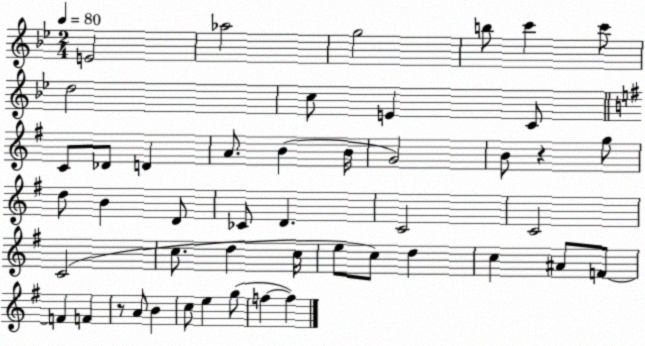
X:1
T:
M:2/4
L:1/8
Q:1/4=80
K:Bb
=E4 | _a4 | g4 | =b c'2 c' |
d4 | c =E2 C ||
K:G
C _D =D2 | A3/2 (B2 B/2 | G4) | B z2 g |
d B2 D | _C D3 | C4 | C4 |
(C4 | c3/2 d2 c/2 | e c) d2 | c2 ^A =F- |
=F2 =F2 | z A B2 | c e2 (g | =f2- =f2) |]